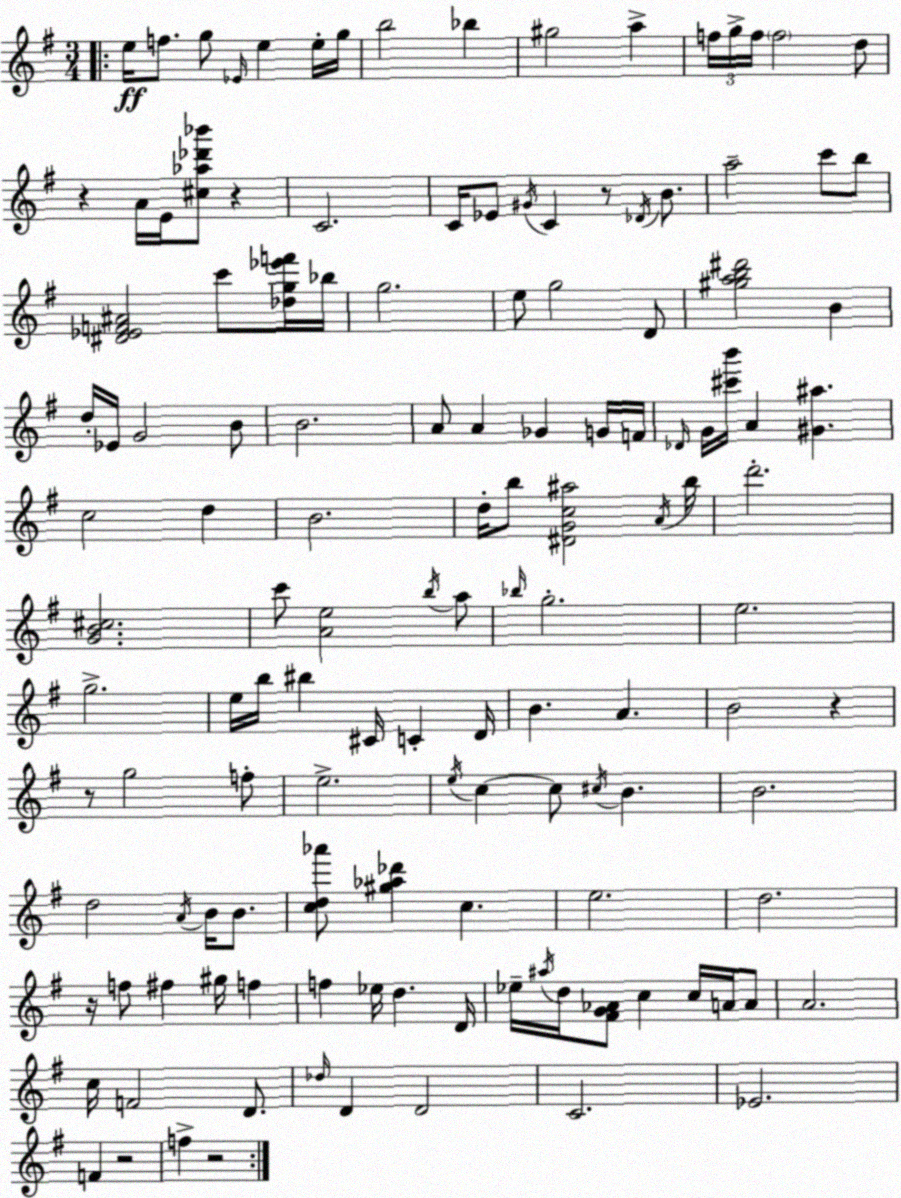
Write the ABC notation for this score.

X:1
T:
M:3/4
L:1/8
K:Em
|: !ff!e/2 =f3/2 g {_E/2} =e2 .=e/2 g/2 | b4 _b2 | ^g4 !accent!a2 | (3=f/2 !accent!g/2 =f/2 =f4 d |
z2 A/2 E/2 [^c_a_d'_b'] z2 | C6 | C/2 _E {/^G/2} C2 z {/_D/2} B3/2 | !tenuto!a4 c' b |
[^D_E=F^A]4 c' [_dg_e'=f']/2 _b/2 | g6 | e g4 D | [^gab^d']4 B2 |
.d/2 _E/2 G4 B | B6 | A A2 _G2 =G/2 =F/2 | {_D/2} G/2 [^c'b']/2 A2 [^G^a]3 |
c4 d2 | B6 | .d/2 b [^DGc^a]4 {/=A/2} b/2 | .d'6 |
[GB^c]6 | c' [Ae]4 {/b/2} a | {_b/2} .g6 | e6 |
!accent!g6 | e/2 b/2 ^b2 ^C/2 .=C2 D/2 | B3 A3 | B4 z2 |
z g4 .=f | !accent!e6 | {/e/2} c2- c {/^c/2} B3 | B6 |
d4 {/A/2} B/2 B3/2 | [cd_a'] [^g_a_d']2 c3 | e6 | d6 |
z/2 =f ^f2 ^g/2 =f2 | =f2 _e/2 d3 D/2 | !tenuto!_e/2 {/^a/2} d/2 [FG_A] c2 c/2 =A/2 =A | A6 |
c/2 =F4 D3/2 | {_d/2} =D2 =D4 | C6 | _E6 |
=F2 z4 | !accent!=f2 z4 :|